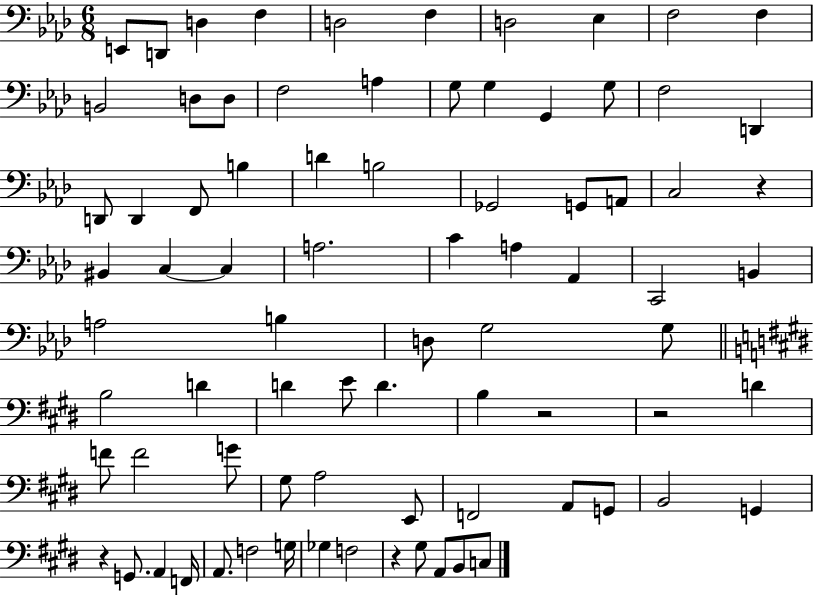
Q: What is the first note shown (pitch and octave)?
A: E2